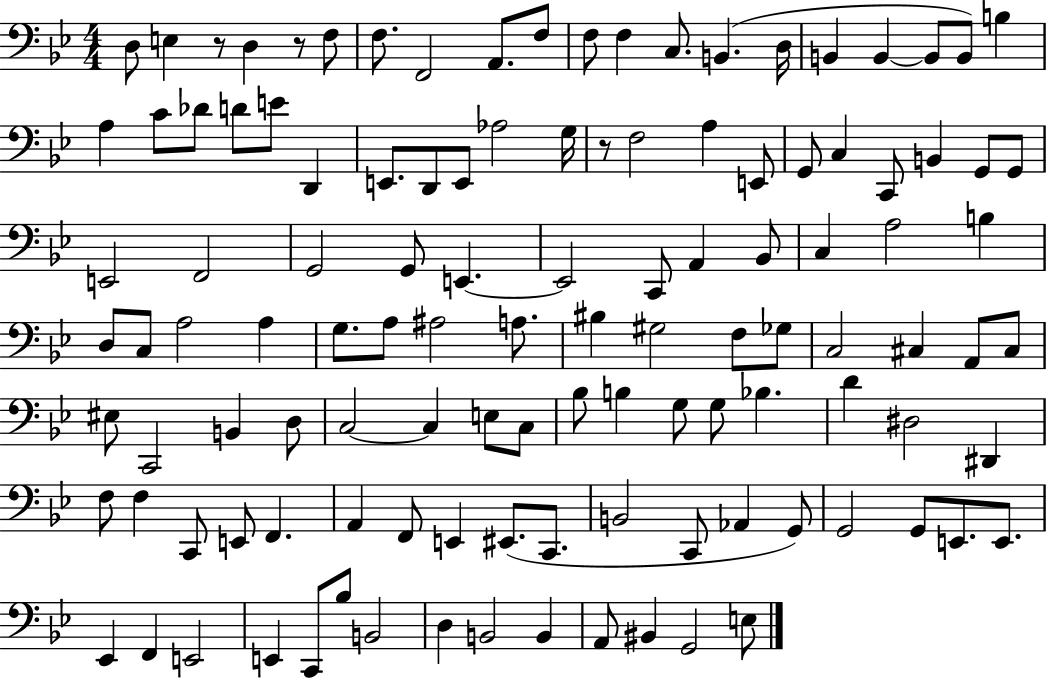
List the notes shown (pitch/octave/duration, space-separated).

D3/e E3/q R/e D3/q R/e F3/e F3/e. F2/h A2/e. F3/e F3/e F3/q C3/e. B2/q. D3/s B2/q B2/q B2/e B2/e B3/q A3/q C4/e Db4/e D4/e E4/e D2/q E2/e. D2/e E2/e Ab3/h G3/s R/e F3/h A3/q E2/e G2/e C3/q C2/e B2/q G2/e G2/e E2/h F2/h G2/h G2/e E2/q. E2/h C2/e A2/q Bb2/e C3/q A3/h B3/q D3/e C3/e A3/h A3/q G3/e. A3/e A#3/h A3/e. B#3/q G#3/h F3/e Gb3/e C3/h C#3/q A2/e C#3/e E#3/e C2/h B2/q D3/e C3/h C3/q E3/e C3/e Bb3/e B3/q G3/e G3/e Bb3/q. D4/q D#3/h D#2/q F3/e F3/q C2/e E2/e F2/q. A2/q F2/e E2/q E#2/e. C2/e. B2/h C2/e Ab2/q G2/e G2/h G2/e E2/e. E2/e. Eb2/q F2/q E2/h E2/q C2/e Bb3/e B2/h D3/q B2/h B2/q A2/e B#2/q G2/h E3/e